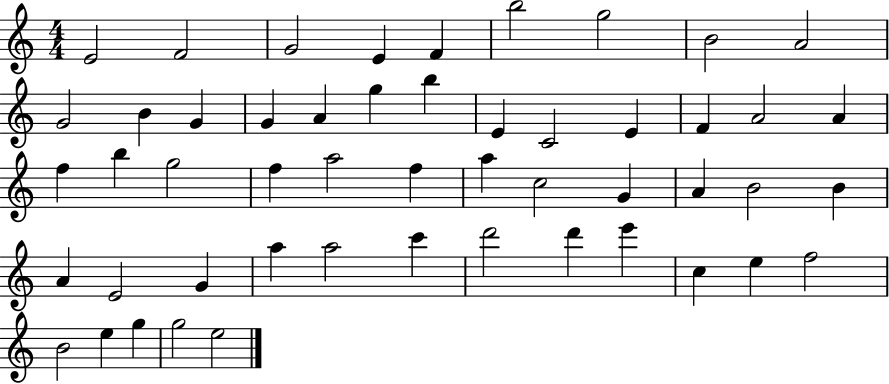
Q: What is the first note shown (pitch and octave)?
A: E4